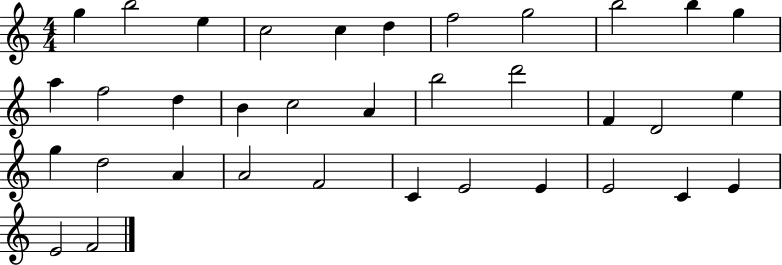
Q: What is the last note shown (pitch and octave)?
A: F4